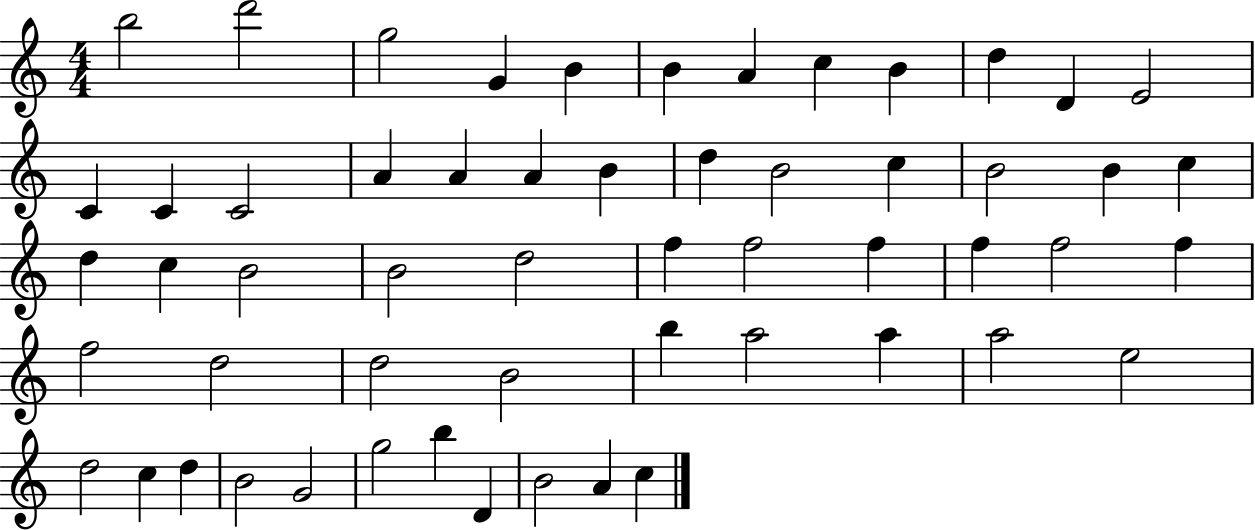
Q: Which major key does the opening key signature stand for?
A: C major